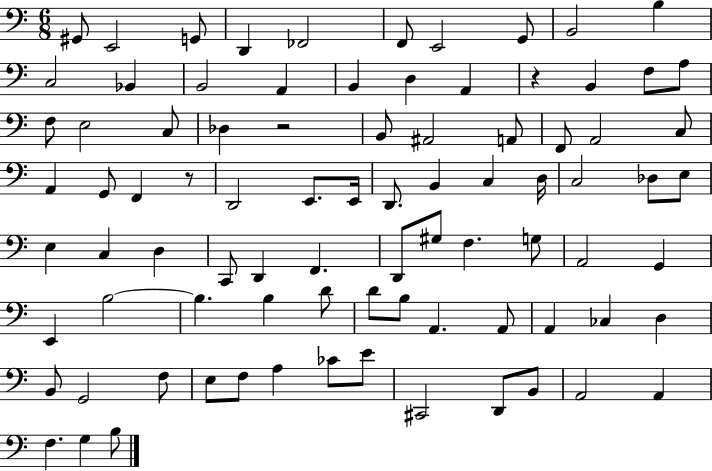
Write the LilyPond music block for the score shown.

{
  \clef bass
  \numericTimeSignature
  \time 6/8
  \key c \major
  gis,8 e,2 g,8 | d,4 fes,2 | f,8 e,2 g,8 | b,2 b4 | \break c2 bes,4 | b,2 a,4 | b,4 d4 a,4 | r4 b,4 f8 a8 | \break f8 e2 c8 | des4 r2 | b,8 ais,2 a,8 | f,8 a,2 c8 | \break a,4 g,8 f,4 r8 | d,2 e,8. e,16 | d,8. b,4 c4 d16 | c2 des8 e8 | \break e4 c4 d4 | c,8 d,4 f,4. | d,8 gis8 f4. g8 | a,2 g,4 | \break e,4 b2~ | b4. b4 d'8 | d'8 b8 a,4. a,8 | a,4 ces4 d4 | \break b,8 g,2 f8 | e8 f8 a4 ces'8 e'8 | cis,2 d,8 b,8 | a,2 a,4 | \break f4. g4 b8 | \bar "|."
}